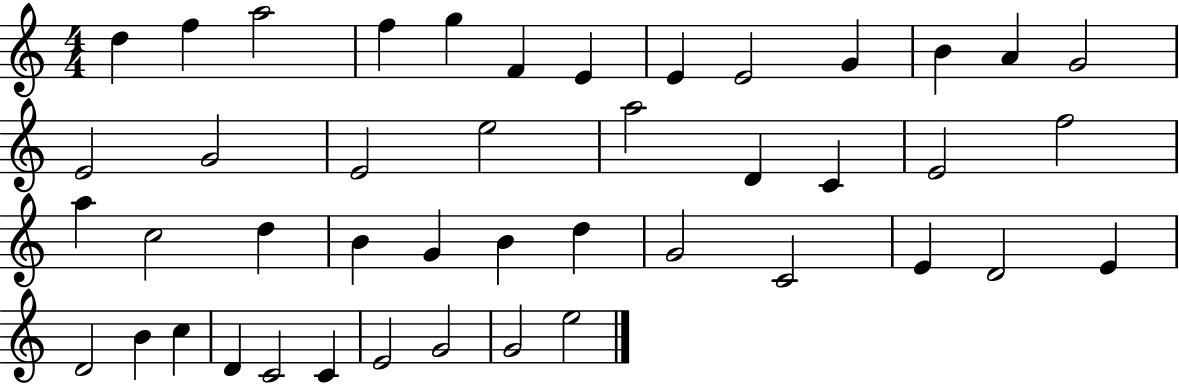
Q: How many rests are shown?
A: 0